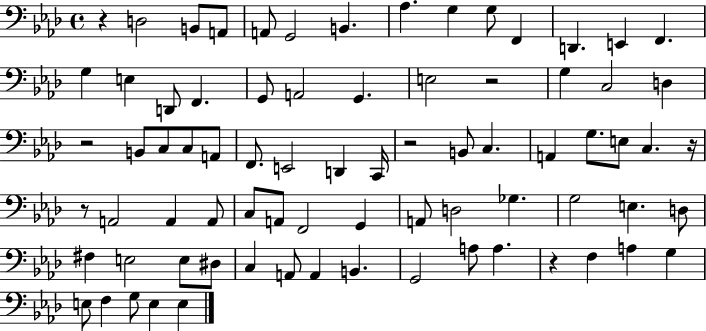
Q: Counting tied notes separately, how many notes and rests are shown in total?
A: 77